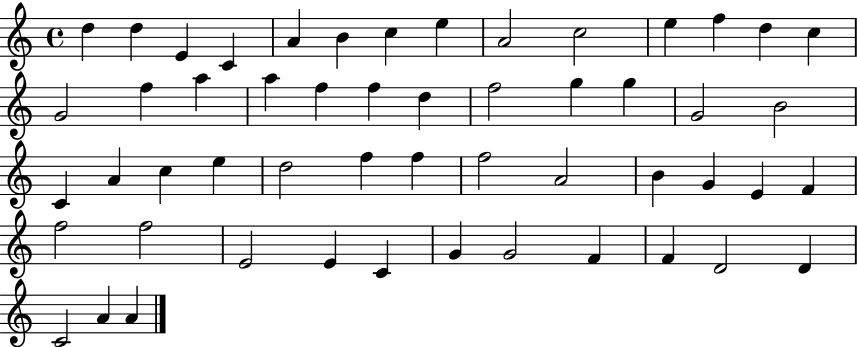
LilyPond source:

{
  \clef treble
  \time 4/4
  \defaultTimeSignature
  \key c \major
  d''4 d''4 e'4 c'4 | a'4 b'4 c''4 e''4 | a'2 c''2 | e''4 f''4 d''4 c''4 | \break g'2 f''4 a''4 | a''4 f''4 f''4 d''4 | f''2 g''4 g''4 | g'2 b'2 | \break c'4 a'4 c''4 e''4 | d''2 f''4 f''4 | f''2 a'2 | b'4 g'4 e'4 f'4 | \break f''2 f''2 | e'2 e'4 c'4 | g'4 g'2 f'4 | f'4 d'2 d'4 | \break c'2 a'4 a'4 | \bar "|."
}